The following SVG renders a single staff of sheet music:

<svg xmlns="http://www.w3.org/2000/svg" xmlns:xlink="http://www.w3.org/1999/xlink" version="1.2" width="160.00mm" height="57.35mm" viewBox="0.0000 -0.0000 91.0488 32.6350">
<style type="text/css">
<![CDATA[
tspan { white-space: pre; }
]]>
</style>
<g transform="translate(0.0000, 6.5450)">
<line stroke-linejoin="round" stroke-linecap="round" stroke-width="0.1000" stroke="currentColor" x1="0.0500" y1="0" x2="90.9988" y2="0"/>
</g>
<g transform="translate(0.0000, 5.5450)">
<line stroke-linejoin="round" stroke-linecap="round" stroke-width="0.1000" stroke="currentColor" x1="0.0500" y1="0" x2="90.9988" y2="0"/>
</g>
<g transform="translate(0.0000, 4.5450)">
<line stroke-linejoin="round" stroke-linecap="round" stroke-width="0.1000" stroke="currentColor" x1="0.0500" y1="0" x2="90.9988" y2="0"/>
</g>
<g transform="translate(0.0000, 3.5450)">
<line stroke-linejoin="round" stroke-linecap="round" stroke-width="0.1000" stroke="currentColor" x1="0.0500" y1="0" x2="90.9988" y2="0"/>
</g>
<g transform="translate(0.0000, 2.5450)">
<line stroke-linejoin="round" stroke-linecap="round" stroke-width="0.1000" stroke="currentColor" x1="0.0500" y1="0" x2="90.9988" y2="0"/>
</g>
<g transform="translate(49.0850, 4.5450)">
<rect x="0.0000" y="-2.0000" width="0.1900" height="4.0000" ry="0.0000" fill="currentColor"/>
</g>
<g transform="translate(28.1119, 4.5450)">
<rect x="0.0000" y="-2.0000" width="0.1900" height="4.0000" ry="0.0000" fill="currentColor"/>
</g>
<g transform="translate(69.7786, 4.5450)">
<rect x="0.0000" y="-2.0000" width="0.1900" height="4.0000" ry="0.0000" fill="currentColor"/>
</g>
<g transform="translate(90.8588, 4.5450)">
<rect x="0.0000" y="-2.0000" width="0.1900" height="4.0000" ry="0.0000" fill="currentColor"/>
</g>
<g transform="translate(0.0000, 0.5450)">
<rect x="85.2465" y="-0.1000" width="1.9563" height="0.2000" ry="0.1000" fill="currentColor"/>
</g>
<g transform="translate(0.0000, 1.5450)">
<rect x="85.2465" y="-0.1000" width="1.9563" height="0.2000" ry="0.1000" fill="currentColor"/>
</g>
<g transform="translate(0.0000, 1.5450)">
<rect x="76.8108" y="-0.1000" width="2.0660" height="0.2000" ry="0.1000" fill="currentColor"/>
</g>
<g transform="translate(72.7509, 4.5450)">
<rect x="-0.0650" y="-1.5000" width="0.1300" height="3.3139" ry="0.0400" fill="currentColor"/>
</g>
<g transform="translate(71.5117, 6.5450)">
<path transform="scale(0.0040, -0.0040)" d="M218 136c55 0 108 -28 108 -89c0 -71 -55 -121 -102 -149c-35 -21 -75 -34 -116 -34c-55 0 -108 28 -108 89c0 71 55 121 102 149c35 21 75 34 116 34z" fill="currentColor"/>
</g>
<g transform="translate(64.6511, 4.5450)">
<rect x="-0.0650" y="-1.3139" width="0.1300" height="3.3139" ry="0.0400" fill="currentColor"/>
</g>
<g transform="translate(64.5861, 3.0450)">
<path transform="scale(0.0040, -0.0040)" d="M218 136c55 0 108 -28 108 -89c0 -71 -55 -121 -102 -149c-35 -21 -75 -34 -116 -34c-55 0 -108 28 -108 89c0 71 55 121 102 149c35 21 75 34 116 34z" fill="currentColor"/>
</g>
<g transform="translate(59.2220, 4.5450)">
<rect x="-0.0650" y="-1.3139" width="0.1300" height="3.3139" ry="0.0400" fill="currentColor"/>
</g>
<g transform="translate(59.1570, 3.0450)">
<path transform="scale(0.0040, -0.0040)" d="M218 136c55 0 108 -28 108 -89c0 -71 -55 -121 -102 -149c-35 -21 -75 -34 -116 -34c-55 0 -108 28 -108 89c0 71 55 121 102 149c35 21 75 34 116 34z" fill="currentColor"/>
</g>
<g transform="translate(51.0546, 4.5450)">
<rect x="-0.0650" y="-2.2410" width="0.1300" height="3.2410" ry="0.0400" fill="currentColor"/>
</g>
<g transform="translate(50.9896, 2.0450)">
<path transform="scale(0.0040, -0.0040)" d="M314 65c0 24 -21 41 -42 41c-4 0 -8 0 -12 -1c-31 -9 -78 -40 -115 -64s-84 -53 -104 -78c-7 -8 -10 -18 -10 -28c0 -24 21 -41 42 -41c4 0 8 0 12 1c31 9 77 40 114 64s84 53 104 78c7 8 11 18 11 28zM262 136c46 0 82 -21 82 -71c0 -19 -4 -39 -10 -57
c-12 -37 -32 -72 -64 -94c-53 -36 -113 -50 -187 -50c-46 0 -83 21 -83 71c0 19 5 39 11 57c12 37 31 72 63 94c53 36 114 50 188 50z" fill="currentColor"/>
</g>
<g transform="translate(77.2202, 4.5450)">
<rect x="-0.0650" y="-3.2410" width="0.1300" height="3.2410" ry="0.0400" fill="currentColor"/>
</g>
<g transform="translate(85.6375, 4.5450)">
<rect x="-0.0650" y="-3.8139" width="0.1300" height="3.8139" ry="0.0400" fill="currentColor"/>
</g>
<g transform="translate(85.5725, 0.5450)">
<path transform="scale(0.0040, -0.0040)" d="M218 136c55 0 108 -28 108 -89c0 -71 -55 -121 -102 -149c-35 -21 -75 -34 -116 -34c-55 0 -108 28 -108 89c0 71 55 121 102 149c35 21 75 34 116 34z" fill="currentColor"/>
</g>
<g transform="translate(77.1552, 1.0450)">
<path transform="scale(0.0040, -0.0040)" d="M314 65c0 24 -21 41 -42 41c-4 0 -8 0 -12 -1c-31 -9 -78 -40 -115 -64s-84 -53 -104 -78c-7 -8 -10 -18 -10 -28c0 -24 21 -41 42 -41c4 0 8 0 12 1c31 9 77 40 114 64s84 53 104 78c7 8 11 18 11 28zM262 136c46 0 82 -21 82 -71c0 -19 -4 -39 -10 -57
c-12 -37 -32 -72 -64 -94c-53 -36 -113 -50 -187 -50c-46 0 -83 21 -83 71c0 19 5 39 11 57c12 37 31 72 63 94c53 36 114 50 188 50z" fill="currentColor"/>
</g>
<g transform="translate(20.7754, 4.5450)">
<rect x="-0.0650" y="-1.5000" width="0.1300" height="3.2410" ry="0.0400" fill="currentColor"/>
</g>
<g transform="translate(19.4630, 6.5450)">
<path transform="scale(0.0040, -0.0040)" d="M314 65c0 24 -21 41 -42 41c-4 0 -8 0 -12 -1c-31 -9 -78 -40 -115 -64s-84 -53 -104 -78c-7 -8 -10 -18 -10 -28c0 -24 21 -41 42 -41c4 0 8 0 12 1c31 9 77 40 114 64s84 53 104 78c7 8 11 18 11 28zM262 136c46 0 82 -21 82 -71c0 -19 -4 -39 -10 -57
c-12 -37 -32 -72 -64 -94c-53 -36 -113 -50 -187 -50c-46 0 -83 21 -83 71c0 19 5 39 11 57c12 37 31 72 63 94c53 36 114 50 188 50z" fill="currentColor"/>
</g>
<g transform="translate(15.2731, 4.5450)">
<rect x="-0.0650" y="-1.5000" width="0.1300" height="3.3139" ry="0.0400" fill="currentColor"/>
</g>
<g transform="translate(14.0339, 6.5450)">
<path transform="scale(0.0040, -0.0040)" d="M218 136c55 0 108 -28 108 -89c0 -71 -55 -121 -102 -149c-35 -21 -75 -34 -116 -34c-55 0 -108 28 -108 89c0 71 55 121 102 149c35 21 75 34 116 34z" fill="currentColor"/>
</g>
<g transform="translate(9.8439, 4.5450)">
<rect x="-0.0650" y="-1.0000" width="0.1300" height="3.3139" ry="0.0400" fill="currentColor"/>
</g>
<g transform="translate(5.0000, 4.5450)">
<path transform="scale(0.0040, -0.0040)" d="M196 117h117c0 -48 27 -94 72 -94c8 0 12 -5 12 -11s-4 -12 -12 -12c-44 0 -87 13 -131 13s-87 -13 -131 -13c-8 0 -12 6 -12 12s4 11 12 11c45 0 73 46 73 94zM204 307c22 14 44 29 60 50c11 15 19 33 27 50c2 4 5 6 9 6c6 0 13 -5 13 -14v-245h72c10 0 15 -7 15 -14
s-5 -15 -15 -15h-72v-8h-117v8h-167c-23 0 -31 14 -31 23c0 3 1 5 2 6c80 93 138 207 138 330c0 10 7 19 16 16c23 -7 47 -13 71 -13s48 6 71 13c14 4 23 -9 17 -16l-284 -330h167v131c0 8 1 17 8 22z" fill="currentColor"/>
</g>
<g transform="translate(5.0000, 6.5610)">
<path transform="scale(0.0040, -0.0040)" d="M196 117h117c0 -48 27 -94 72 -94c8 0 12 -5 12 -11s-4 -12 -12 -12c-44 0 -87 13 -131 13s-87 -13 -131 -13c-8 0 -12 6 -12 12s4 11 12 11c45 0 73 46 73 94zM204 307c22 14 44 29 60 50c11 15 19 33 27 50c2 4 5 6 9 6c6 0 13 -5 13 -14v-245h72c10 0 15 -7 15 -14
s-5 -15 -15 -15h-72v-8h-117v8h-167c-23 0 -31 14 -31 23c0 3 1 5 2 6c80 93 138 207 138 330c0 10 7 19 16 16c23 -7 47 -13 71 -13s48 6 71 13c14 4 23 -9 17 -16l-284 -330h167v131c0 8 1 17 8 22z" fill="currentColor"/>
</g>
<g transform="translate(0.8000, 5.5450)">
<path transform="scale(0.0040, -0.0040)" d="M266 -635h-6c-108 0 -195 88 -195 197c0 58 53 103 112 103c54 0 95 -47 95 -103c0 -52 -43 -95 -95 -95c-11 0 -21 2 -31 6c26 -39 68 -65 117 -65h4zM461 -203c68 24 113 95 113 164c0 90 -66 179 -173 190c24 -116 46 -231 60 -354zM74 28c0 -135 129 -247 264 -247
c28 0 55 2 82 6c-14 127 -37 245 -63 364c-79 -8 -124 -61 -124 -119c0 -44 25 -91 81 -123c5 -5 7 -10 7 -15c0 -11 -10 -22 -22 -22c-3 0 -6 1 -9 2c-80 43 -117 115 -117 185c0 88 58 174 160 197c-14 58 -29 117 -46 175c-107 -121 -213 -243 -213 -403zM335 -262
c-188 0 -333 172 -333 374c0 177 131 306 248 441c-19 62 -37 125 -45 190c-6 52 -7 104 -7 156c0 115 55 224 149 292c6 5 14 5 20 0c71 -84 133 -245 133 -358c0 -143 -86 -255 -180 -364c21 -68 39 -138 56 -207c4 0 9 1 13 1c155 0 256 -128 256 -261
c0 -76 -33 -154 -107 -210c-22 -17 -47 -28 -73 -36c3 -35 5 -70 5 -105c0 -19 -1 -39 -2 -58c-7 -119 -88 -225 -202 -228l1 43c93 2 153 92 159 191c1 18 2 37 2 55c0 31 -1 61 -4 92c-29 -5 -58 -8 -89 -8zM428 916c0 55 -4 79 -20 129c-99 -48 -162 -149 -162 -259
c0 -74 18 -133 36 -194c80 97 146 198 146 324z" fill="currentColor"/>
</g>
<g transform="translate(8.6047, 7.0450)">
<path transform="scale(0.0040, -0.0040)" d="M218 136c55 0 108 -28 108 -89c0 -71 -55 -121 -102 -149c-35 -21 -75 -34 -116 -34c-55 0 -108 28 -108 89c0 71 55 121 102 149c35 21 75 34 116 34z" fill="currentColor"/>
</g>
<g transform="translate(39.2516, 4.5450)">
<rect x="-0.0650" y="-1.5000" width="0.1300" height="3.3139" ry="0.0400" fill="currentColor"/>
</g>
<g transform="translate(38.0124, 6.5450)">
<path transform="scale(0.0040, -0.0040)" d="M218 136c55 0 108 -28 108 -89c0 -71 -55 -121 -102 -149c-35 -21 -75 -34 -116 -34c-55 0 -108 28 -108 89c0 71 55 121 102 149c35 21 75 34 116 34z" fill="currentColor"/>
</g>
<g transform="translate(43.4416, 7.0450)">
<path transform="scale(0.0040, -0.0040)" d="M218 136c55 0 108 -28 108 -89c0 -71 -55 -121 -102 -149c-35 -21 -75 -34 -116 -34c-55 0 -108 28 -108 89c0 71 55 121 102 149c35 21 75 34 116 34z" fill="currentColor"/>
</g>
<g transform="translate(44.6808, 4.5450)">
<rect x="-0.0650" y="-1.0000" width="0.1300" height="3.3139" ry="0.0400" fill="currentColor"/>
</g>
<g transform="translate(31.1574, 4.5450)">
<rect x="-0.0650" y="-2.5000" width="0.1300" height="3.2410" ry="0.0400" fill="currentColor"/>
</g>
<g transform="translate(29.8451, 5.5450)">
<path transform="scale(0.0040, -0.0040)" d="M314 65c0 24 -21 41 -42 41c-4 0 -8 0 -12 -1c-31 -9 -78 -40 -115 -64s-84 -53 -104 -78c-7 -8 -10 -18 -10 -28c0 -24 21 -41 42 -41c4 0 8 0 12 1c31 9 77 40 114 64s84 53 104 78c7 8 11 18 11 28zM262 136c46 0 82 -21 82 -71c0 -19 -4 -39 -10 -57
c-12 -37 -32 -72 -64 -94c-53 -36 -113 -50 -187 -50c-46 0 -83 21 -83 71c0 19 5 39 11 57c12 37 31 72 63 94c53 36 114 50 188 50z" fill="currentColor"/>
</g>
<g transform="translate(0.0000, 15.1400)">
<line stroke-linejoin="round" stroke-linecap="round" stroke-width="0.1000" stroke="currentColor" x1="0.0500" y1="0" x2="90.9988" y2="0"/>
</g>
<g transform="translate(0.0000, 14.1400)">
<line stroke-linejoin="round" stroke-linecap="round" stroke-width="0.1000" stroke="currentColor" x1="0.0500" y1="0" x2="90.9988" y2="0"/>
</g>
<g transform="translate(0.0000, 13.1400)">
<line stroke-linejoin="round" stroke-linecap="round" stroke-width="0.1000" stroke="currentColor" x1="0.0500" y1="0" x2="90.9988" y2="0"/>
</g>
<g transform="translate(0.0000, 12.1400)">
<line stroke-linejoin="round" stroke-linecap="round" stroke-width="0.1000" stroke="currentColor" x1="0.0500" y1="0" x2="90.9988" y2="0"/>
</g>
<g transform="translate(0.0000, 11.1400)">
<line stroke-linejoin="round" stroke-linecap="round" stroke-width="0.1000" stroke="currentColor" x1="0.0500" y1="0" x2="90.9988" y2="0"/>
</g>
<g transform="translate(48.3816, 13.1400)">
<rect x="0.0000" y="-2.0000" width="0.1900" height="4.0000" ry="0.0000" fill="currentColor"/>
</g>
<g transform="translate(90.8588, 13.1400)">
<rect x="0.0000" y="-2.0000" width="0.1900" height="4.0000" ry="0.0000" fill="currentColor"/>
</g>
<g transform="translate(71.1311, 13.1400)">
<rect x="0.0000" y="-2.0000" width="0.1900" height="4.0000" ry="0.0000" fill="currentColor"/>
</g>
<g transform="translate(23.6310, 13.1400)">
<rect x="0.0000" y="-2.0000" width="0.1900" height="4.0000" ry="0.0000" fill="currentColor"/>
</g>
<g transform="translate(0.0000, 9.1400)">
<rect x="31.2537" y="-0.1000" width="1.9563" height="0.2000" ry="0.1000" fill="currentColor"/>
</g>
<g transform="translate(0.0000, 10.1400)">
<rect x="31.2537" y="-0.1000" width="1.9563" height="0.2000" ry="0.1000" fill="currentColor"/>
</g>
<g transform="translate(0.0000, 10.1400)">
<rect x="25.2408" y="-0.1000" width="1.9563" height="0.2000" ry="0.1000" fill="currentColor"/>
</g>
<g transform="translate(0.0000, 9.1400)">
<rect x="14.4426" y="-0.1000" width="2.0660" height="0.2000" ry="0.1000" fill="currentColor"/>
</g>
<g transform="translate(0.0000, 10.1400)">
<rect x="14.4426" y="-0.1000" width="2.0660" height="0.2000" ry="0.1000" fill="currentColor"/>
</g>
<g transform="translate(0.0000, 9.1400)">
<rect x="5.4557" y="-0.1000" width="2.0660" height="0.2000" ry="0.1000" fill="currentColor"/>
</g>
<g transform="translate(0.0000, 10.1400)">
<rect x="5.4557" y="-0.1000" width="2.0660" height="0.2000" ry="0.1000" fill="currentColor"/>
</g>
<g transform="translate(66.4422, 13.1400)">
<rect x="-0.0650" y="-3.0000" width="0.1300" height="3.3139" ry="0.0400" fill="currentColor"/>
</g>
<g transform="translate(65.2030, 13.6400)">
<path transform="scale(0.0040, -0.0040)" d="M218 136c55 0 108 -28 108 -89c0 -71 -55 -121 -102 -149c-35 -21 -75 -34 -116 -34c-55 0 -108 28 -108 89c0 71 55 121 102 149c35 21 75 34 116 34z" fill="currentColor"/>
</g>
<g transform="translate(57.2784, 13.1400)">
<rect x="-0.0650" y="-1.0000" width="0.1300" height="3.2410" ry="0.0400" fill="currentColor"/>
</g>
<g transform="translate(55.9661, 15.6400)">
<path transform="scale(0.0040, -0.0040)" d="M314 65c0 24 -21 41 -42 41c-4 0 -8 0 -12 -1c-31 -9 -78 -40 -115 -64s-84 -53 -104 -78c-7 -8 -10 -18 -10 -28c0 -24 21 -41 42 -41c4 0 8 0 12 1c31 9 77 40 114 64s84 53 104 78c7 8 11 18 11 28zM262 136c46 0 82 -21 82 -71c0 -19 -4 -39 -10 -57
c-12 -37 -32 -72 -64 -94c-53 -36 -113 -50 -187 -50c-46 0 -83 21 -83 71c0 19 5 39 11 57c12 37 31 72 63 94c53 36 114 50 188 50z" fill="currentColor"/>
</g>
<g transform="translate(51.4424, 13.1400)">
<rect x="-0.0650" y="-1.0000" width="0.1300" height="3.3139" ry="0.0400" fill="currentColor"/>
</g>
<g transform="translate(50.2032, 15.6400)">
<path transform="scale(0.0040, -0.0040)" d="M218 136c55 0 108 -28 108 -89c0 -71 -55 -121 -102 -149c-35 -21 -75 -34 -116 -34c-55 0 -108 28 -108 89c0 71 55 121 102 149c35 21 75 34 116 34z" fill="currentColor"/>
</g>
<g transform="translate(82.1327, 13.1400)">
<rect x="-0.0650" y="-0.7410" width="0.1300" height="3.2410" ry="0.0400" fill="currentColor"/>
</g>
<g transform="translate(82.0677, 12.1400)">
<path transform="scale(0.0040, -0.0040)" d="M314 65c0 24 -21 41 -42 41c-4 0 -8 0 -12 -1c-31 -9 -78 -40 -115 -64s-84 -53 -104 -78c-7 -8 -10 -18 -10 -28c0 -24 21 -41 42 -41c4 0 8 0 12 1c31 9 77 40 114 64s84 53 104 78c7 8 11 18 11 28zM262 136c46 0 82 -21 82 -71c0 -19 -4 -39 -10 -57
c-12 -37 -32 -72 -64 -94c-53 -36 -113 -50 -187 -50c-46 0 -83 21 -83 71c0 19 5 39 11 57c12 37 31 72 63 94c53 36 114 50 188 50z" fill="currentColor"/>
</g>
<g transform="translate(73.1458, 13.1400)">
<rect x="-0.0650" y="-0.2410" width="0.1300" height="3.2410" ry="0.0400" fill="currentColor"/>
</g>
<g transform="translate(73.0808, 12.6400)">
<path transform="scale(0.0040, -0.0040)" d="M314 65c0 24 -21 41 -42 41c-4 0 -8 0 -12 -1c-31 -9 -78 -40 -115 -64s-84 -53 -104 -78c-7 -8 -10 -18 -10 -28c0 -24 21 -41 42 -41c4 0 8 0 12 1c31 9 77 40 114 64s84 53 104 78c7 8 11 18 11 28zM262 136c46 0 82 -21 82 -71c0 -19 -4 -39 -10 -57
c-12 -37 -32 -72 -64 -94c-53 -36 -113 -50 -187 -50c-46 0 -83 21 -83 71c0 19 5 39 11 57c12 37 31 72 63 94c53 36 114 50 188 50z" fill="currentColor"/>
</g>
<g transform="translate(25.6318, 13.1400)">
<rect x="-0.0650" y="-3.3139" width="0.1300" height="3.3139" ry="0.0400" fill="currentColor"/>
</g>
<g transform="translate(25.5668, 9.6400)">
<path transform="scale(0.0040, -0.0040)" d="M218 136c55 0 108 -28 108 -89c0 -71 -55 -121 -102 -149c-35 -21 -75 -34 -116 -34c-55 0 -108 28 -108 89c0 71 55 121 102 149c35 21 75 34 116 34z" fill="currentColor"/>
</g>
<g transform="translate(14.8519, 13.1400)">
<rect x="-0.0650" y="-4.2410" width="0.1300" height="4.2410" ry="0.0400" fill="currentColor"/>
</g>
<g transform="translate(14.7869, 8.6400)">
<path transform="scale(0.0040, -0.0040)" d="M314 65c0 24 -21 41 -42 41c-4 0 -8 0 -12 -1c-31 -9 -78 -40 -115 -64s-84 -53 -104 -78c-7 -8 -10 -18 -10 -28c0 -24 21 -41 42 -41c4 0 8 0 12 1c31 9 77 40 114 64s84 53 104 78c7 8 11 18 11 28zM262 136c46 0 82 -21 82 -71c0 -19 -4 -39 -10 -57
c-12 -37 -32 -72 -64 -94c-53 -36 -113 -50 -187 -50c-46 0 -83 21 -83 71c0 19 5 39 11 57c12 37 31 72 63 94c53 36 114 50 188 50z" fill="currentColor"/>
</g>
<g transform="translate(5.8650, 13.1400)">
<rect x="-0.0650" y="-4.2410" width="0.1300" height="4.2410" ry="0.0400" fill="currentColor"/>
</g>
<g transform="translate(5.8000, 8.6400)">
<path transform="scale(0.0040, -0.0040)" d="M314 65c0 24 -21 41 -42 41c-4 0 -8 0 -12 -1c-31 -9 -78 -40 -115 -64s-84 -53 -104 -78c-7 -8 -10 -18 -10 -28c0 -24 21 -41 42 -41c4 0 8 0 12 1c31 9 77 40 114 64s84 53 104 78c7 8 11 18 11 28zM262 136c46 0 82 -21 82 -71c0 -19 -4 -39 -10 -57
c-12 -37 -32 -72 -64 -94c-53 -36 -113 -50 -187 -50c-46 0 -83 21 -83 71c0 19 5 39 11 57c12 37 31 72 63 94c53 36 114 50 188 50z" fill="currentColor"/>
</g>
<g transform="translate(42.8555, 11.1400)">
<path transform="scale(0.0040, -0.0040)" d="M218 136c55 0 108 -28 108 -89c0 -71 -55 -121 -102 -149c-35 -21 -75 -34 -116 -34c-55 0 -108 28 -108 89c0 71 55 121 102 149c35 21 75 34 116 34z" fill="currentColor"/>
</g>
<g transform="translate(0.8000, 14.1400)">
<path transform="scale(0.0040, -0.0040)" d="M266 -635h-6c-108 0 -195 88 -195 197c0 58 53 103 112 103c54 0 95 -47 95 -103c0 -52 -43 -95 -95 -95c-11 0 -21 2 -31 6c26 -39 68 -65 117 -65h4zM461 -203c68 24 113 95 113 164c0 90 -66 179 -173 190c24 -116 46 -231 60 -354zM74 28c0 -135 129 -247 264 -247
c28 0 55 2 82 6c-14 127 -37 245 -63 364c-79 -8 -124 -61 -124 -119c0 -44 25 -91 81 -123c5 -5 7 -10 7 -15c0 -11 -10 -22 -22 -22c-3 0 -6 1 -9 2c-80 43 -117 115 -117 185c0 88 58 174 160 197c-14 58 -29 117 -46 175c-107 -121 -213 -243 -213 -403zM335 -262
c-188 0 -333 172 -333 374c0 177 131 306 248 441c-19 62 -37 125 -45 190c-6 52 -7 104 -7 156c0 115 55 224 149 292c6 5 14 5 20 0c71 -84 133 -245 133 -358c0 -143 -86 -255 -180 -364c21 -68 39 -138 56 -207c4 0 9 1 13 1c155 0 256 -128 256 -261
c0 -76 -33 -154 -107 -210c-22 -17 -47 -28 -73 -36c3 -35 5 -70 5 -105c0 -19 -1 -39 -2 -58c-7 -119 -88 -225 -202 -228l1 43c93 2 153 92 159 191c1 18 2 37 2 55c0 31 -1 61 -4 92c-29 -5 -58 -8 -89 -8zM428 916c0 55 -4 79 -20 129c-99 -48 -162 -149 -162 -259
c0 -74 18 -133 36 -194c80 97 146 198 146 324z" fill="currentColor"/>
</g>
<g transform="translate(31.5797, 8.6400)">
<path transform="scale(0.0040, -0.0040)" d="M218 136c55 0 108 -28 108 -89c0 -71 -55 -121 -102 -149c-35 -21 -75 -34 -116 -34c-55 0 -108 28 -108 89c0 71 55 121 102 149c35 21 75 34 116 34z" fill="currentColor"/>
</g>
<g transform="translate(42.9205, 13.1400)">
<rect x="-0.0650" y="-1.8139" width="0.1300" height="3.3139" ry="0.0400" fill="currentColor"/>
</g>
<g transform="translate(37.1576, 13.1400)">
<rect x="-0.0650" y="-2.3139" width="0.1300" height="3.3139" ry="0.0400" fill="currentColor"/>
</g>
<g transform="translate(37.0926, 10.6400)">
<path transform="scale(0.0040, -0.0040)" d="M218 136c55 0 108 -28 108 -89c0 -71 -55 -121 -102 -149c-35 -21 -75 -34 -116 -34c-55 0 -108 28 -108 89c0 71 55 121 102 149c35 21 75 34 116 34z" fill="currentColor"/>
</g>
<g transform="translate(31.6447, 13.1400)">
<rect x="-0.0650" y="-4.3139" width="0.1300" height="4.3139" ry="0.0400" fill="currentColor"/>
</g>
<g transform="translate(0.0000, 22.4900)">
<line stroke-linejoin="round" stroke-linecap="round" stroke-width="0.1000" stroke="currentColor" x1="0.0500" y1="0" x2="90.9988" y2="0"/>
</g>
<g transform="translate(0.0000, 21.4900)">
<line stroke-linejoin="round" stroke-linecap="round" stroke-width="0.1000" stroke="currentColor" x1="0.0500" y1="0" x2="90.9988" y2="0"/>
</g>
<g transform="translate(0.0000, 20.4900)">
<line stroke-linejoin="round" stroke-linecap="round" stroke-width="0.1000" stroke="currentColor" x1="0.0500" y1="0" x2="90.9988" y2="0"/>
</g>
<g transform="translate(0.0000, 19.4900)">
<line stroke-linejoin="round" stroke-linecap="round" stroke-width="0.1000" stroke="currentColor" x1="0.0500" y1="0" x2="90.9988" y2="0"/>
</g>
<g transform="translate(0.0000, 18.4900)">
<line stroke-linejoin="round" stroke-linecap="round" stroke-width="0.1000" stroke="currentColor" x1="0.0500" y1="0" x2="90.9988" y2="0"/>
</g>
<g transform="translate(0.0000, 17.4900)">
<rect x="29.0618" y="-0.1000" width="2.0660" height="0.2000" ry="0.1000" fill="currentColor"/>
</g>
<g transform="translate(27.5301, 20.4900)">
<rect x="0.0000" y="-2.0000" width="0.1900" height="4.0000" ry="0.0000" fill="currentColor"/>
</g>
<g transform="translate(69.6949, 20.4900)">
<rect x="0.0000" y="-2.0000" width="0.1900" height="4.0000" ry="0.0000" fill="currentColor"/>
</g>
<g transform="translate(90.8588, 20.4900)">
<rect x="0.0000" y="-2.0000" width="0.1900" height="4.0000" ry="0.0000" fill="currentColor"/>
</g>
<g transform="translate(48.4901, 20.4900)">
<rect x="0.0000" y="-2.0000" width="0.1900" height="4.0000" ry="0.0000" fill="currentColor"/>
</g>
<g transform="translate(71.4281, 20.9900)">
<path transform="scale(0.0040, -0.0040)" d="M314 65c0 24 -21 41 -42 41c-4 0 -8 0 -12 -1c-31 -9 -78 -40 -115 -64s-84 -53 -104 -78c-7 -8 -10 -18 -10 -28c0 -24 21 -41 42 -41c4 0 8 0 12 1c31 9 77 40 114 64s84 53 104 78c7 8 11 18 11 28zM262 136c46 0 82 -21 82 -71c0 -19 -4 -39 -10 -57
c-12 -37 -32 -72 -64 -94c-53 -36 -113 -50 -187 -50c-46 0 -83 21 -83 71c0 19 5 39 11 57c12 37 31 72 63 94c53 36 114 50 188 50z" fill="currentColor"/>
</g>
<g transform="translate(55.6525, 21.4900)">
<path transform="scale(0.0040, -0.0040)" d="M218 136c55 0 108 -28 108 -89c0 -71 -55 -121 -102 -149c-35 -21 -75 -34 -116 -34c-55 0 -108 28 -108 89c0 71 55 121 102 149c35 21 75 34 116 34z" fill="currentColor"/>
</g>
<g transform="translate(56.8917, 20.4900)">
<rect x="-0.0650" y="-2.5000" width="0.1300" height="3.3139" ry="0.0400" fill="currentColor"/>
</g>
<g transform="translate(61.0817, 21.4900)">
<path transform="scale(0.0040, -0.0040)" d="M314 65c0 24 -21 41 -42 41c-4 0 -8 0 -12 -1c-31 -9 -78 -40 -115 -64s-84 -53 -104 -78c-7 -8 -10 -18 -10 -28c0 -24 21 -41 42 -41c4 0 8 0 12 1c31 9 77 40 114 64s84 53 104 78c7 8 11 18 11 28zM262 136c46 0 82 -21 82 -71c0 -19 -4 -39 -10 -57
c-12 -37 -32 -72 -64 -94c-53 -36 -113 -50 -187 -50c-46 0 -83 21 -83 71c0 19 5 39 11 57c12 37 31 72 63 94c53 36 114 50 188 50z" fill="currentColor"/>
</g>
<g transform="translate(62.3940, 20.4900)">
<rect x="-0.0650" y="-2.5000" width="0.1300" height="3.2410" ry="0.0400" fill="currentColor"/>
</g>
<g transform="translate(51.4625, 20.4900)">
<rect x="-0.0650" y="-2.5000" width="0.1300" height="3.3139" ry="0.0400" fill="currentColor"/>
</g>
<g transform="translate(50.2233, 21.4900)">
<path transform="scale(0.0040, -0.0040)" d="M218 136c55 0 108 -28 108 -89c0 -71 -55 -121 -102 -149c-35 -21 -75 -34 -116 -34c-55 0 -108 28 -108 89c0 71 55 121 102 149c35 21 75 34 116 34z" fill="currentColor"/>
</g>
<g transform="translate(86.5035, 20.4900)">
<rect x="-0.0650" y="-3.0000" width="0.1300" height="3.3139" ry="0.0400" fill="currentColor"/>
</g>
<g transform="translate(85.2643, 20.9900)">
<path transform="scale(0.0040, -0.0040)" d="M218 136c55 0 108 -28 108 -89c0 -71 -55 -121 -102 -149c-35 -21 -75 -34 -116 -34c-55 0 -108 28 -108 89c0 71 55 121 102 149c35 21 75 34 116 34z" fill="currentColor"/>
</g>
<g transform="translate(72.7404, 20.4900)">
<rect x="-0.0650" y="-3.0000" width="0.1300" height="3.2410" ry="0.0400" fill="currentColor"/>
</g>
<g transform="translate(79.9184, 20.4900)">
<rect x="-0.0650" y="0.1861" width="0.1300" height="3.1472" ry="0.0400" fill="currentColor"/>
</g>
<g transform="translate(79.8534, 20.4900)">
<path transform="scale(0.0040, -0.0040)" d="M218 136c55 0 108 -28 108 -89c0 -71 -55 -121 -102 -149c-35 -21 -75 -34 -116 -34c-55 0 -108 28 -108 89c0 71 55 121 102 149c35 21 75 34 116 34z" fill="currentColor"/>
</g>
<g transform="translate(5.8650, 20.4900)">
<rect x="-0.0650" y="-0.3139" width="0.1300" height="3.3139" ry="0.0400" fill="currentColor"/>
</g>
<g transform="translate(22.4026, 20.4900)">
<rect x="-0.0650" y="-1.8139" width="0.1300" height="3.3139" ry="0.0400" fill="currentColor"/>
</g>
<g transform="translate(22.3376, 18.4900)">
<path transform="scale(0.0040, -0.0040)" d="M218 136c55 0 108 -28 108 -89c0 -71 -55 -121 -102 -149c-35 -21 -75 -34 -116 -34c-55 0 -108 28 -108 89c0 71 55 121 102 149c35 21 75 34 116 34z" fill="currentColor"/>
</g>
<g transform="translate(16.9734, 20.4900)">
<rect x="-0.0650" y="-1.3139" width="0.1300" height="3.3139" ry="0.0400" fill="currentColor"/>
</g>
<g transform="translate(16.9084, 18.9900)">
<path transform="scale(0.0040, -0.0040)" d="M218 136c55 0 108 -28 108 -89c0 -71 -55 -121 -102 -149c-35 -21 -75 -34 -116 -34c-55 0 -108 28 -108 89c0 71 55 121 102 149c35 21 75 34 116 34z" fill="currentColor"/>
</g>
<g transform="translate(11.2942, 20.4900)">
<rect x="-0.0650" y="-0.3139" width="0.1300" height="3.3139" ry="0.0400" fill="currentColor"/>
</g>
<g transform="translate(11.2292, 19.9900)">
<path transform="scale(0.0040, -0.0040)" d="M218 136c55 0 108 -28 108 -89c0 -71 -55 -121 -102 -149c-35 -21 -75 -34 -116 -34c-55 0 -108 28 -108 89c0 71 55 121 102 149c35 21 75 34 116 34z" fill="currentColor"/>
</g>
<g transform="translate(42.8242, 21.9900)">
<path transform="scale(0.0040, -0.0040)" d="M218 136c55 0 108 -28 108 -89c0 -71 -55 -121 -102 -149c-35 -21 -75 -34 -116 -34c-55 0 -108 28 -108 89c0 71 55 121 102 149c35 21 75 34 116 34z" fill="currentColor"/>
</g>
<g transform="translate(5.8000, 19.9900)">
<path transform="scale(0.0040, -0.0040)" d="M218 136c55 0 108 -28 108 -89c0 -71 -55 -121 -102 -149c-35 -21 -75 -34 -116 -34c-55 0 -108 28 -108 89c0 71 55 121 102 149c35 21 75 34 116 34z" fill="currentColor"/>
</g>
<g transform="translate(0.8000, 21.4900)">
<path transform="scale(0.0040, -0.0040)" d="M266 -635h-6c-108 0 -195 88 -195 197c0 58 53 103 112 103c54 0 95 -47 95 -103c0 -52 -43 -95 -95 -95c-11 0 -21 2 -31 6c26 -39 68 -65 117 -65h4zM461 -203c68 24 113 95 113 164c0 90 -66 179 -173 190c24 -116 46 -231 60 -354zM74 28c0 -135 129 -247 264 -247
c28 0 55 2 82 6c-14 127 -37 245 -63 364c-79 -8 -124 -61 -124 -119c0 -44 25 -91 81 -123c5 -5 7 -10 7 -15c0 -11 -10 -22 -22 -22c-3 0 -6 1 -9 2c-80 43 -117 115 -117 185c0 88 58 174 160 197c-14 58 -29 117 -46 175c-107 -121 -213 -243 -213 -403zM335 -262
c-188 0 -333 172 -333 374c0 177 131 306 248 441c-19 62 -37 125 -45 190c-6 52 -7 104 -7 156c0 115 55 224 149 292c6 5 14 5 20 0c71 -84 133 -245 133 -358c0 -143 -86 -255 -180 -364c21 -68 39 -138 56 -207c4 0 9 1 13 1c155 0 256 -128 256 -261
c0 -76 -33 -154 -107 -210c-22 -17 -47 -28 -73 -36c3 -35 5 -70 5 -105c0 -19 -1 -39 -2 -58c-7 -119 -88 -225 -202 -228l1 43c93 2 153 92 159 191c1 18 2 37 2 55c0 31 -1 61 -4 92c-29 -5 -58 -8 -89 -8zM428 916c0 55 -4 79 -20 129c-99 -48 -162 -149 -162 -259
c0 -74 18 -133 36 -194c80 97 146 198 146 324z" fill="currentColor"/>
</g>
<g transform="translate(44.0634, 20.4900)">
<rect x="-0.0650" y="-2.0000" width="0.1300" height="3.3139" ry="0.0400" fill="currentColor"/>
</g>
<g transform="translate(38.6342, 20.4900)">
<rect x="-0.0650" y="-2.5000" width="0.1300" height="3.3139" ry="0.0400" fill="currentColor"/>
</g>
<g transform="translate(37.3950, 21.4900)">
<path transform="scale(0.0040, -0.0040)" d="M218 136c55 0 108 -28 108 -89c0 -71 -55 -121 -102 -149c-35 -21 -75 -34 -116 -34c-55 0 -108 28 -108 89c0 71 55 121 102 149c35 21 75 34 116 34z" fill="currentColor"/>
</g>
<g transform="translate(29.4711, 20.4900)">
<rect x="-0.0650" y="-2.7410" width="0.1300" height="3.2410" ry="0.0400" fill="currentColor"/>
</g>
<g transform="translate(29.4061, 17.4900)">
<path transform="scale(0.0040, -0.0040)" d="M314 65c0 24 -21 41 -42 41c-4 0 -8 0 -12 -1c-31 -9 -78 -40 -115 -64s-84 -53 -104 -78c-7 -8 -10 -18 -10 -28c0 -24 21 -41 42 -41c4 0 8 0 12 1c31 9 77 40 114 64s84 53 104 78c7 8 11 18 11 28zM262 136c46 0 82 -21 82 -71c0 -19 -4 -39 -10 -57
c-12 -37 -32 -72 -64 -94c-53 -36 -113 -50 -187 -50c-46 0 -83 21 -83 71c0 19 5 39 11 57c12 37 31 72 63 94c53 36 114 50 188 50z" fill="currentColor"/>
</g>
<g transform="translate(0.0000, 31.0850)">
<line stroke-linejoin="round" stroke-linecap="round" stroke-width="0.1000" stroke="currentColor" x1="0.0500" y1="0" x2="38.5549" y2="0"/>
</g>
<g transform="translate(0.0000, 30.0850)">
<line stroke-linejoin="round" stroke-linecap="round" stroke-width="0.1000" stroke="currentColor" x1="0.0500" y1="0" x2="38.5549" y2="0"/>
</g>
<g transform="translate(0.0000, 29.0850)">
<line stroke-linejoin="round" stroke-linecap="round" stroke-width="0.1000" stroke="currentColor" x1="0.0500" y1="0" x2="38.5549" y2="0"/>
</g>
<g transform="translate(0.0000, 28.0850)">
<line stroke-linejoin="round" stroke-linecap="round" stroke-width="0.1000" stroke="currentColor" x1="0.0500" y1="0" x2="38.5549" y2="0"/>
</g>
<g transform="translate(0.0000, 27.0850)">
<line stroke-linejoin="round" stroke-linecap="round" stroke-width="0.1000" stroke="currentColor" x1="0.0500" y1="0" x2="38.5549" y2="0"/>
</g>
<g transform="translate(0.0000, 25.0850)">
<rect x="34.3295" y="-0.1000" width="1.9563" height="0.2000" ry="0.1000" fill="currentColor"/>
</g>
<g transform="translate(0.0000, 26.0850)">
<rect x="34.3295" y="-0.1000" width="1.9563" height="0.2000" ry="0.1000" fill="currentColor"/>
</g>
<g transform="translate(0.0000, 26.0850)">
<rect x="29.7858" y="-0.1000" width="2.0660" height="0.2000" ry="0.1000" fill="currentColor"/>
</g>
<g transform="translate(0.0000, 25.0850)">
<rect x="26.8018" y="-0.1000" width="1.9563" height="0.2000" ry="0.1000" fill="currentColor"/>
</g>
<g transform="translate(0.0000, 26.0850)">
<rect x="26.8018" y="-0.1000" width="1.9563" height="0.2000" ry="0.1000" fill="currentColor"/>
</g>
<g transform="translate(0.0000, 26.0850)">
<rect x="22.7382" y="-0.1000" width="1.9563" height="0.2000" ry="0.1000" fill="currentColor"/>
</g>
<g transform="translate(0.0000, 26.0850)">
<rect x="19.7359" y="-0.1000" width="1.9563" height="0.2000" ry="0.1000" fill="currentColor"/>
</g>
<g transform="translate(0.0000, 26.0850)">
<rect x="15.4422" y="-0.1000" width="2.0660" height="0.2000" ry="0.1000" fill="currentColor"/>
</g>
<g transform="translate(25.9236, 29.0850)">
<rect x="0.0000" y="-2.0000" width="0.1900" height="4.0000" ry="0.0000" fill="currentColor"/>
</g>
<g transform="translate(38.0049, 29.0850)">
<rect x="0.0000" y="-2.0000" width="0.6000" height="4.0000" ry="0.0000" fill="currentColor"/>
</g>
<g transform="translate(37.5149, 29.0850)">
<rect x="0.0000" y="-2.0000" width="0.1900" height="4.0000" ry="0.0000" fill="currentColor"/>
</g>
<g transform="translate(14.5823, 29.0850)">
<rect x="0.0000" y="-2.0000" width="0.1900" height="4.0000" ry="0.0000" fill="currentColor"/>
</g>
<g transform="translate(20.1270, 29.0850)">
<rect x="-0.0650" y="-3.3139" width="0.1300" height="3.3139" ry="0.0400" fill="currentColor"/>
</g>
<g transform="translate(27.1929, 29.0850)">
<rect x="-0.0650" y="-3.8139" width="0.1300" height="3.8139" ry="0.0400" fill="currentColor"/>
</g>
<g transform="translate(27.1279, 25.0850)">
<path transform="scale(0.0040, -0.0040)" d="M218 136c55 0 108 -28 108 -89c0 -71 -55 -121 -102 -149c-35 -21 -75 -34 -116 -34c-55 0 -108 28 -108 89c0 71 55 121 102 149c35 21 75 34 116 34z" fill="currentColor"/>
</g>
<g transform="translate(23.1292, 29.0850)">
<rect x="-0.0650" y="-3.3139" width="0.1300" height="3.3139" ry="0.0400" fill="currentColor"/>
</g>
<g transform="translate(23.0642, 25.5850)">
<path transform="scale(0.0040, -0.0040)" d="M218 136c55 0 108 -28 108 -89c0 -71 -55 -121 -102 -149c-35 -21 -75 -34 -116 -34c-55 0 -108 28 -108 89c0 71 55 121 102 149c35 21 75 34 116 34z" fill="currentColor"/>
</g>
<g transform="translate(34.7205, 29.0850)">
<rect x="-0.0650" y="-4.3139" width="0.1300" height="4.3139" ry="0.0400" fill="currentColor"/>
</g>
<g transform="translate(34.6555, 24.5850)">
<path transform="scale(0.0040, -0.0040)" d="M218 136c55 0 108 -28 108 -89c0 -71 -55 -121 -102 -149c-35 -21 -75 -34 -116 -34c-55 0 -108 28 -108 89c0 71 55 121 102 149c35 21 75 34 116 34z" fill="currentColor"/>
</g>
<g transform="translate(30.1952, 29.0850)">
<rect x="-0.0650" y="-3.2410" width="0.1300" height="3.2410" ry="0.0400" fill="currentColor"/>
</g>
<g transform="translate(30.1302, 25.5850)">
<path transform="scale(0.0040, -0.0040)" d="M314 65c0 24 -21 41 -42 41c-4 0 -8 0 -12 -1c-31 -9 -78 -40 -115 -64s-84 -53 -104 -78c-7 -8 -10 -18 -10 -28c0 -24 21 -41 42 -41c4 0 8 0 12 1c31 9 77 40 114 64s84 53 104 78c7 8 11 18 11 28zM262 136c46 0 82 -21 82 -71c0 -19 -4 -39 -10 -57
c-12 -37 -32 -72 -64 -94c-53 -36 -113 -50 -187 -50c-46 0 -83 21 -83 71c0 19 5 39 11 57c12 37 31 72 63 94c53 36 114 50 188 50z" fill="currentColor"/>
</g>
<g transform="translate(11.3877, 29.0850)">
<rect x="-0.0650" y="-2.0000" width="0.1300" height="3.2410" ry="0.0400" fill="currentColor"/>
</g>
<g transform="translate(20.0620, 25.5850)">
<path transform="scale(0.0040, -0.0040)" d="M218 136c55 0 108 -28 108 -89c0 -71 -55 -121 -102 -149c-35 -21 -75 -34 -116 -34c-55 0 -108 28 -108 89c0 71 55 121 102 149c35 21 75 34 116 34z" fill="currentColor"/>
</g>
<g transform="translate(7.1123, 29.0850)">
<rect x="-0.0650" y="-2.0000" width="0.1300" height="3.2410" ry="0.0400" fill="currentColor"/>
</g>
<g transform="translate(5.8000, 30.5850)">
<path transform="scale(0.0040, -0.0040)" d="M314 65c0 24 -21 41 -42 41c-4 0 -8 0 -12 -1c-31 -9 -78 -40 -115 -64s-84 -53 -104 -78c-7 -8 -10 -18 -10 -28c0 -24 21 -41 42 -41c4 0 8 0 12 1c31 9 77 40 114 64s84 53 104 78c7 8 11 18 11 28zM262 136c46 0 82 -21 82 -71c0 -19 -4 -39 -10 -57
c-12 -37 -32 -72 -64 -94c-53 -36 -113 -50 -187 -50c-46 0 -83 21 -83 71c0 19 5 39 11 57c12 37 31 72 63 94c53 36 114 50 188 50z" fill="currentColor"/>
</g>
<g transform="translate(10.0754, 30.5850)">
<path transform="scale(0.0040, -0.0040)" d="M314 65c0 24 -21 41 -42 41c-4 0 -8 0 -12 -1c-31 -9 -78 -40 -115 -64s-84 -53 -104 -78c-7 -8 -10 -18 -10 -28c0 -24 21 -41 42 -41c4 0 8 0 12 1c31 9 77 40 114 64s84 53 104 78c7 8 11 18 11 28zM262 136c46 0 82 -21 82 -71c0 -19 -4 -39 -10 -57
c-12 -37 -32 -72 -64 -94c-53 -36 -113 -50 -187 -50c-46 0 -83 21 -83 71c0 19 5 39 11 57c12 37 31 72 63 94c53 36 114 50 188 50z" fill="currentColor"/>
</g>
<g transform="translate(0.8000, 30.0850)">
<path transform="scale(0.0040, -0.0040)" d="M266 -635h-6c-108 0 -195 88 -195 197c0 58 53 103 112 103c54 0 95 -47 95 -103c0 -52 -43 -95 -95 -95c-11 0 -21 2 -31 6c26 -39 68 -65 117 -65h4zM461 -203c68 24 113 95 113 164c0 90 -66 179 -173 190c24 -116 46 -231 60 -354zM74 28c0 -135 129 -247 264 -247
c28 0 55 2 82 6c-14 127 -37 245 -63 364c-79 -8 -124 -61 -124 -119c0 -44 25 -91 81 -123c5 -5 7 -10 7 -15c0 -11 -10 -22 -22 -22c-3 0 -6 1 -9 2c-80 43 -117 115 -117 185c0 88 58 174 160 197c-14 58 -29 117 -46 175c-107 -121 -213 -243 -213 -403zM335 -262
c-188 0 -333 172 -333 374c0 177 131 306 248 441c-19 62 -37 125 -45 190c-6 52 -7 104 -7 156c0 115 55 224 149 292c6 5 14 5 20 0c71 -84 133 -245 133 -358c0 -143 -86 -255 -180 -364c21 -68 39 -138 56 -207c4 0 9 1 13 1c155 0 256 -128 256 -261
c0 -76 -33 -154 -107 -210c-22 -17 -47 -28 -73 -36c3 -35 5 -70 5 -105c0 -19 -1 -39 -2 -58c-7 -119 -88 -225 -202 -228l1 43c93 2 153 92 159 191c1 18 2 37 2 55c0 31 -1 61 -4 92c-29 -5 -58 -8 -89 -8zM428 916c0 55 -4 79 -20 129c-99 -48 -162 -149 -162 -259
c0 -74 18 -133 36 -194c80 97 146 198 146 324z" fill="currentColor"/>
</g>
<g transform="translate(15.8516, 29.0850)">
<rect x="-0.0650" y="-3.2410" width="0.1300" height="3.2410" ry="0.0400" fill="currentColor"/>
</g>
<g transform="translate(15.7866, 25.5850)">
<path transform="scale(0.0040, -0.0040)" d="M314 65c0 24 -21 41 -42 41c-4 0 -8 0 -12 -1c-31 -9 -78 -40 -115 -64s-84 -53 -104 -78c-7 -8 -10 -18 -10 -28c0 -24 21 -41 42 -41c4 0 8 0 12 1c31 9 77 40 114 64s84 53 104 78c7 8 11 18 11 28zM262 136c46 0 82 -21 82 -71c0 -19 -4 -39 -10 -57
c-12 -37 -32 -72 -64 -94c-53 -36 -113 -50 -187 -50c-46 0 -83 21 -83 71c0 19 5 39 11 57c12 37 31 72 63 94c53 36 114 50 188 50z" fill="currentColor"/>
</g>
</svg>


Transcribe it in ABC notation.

X:1
T:
M:4/4
L:1/8
K:C
D2 E2 E4 | G4 E2 D2 | g4 e2 e2 | E2 b4 c'2 |
d'4 d'4 | b2 d'2 g2 f2 | D2 D4 A2 | c4 d4 |
c2 c2 e2 f2 | a4 G2 F2 | G2 G2 G4 | A4 B2 A2 |
F4 F4 | b4 b2 b2 | c'2 b4 d'2 |]